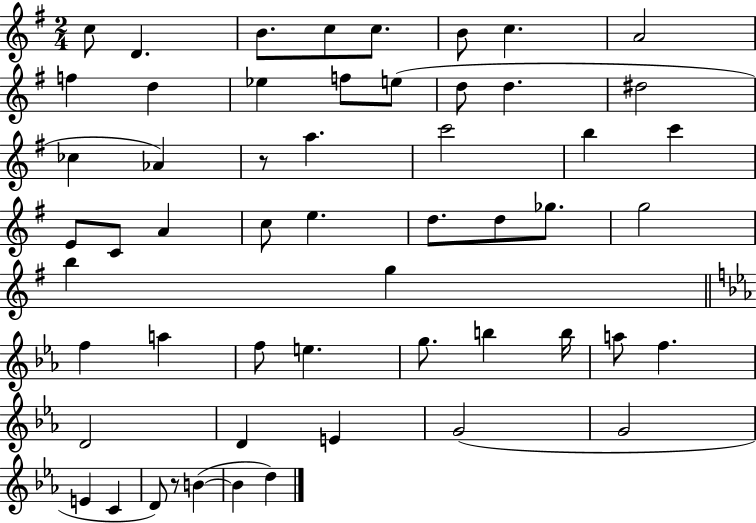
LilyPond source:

{
  \clef treble
  \numericTimeSignature
  \time 2/4
  \key g \major
  c''8 d'4. | b'8. c''8 c''8. | b'8 c''4. | a'2 | \break f''4 d''4 | ees''4 f''8 e''8( | d''8 d''4. | dis''2 | \break ces''4 aes'4) | r8 a''4. | c'''2 | b''4 c'''4 | \break e'8 c'8 a'4 | c''8 e''4. | d''8. d''8 ges''8. | g''2 | \break b''4 g''4 | \bar "||" \break \key c \minor f''4 a''4 | f''8 e''4. | g''8. b''4 b''16 | a''8 f''4. | \break d'2 | d'4 e'4 | g'2( | g'2 | \break e'4 c'4 | d'8) r8 b'4~( | b'4 d''4) | \bar "|."
}